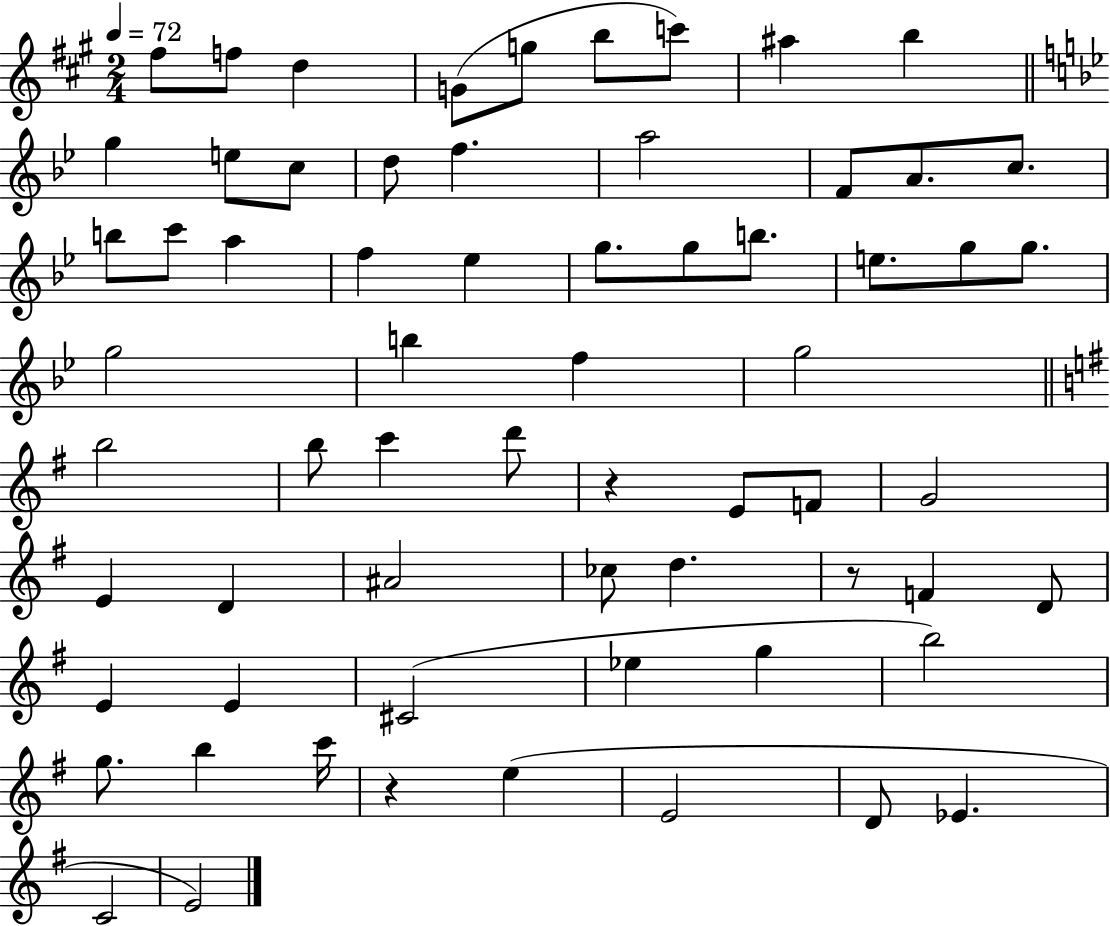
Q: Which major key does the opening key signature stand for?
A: A major